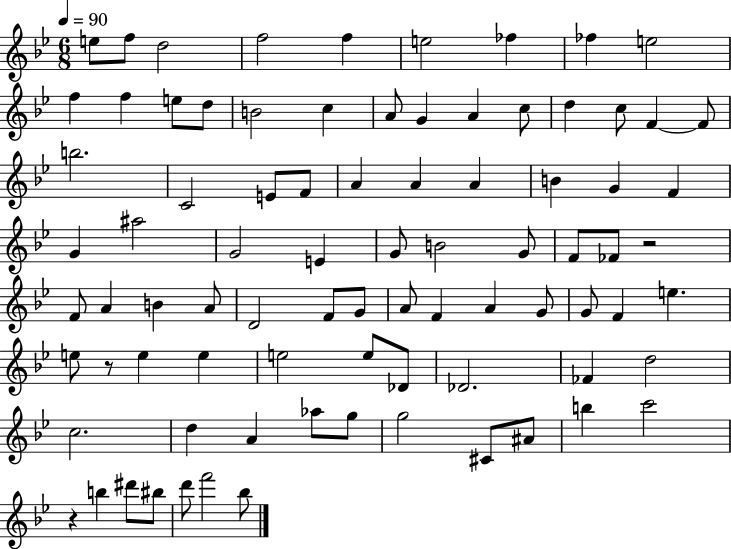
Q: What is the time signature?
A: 6/8